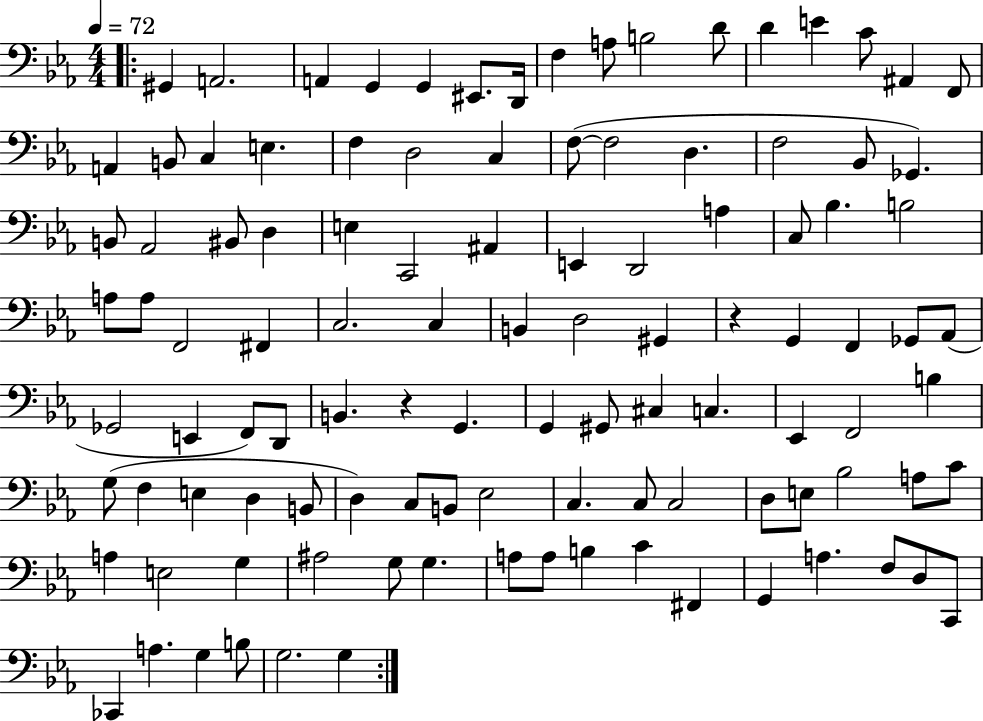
G#2/q A2/h. A2/q G2/q G2/q E#2/e. D2/s F3/q A3/e B3/h D4/e D4/q E4/q C4/e A#2/q F2/e A2/q B2/e C3/q E3/q. F3/q D3/h C3/q F3/e F3/h D3/q. F3/h Bb2/e Gb2/q. B2/e Ab2/h B#2/e D3/q E3/q C2/h A#2/q E2/q D2/h A3/q C3/e Bb3/q. B3/h A3/e A3/e F2/h F#2/q C3/h. C3/q B2/q D3/h G#2/q R/q G2/q F2/q Gb2/e Ab2/e Gb2/h E2/q F2/e D2/e B2/q. R/q G2/q. G2/q G#2/e C#3/q C3/q. Eb2/q F2/h B3/q G3/e F3/q E3/q D3/q B2/e D3/q C3/e B2/e Eb3/h C3/q. C3/e C3/h D3/e E3/e Bb3/h A3/e C4/e A3/q E3/h G3/q A#3/h G3/e G3/q. A3/e A3/e B3/q C4/q F#2/q G2/q A3/q. F3/e D3/e C2/e Cb2/q A3/q. G3/q B3/e G3/h. G3/q